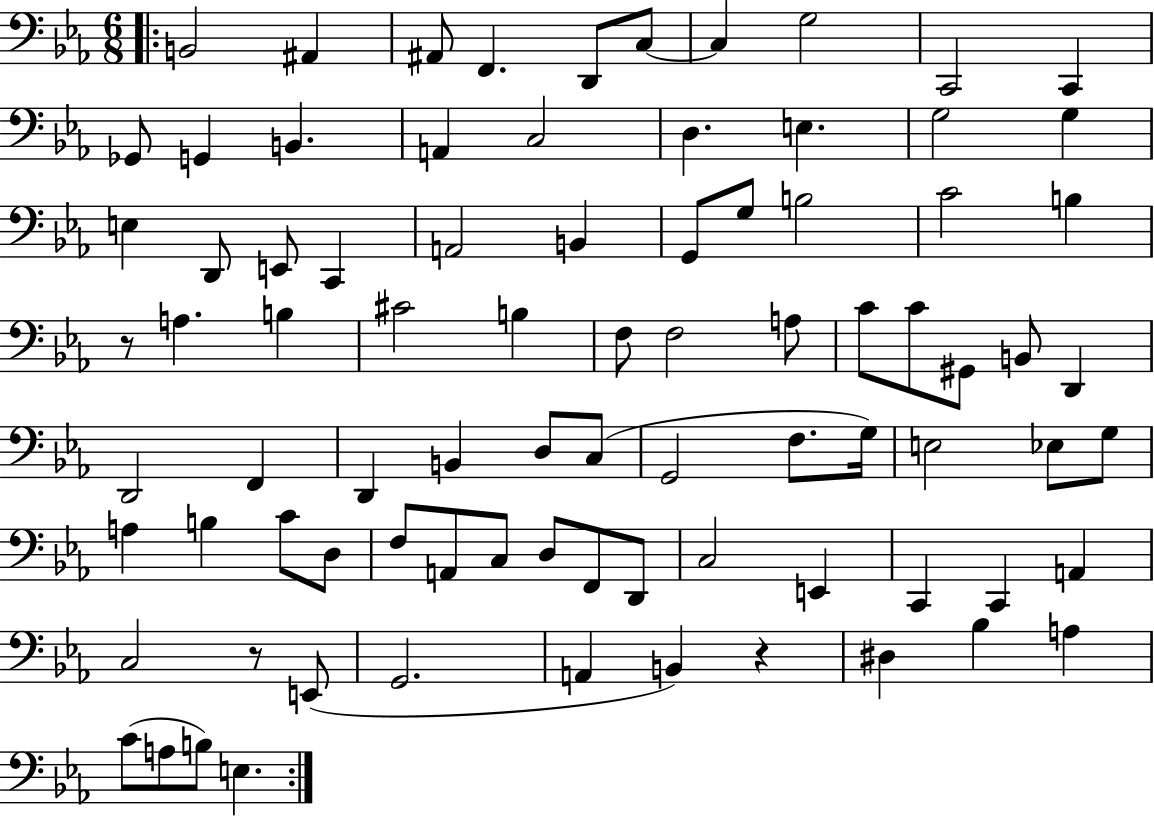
{
  \clef bass
  \numericTimeSignature
  \time 6/8
  \key ees \major
  \repeat volta 2 { \bar ".|:" b,2 ais,4 | ais,8 f,4. d,8 c8~ | c4 g2 | c,2 c,4 | \break ges,8 g,4 b,4. | a,4 c2 | d4. e4. | g2 g4 | \break e4 d,8 e,8 c,4 | a,2 b,4 | g,8 g8 b2 | c'2 b4 | \break r8 a4. b4 | cis'2 b4 | f8 f2 a8 | c'8 c'8 gis,8 b,8 d,4 | \break d,2 f,4 | d,4 b,4 d8 c8( | g,2 f8. g16) | e2 ees8 g8 | \break a4 b4 c'8 d8 | f8 a,8 c8 d8 f,8 d,8 | c2 e,4 | c,4 c,4 a,4 | \break c2 r8 e,8( | g,2. | a,4 b,4) r4 | dis4 bes4 a4 | \break c'8( a8 b8) e4. | }
}